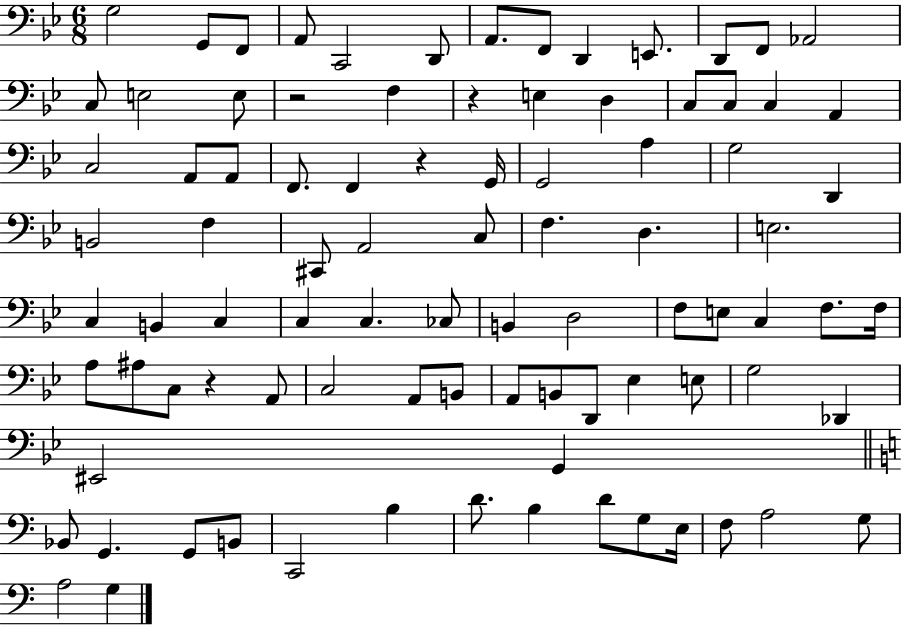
{
  \clef bass
  \numericTimeSignature
  \time 6/8
  \key bes \major
  g2 g,8 f,8 | a,8 c,2 d,8 | a,8. f,8 d,4 e,8. | d,8 f,8 aes,2 | \break c8 e2 e8 | r2 f4 | r4 e4 d4 | c8 c8 c4 a,4 | \break c2 a,8 a,8 | f,8. f,4 r4 g,16 | g,2 a4 | g2 d,4 | \break b,2 f4 | cis,8 a,2 c8 | f4. d4. | e2. | \break c4 b,4 c4 | c4 c4. ces8 | b,4 d2 | f8 e8 c4 f8. f16 | \break a8 ais8 c8 r4 a,8 | c2 a,8 b,8 | a,8 b,8 d,8 ees4 e8 | g2 des,4 | \break eis,2 g,4 | \bar "||" \break \key c \major bes,8 g,4. g,8 b,8 | c,2 b4 | d'8. b4 d'8 g8 e16 | f8 a2 g8 | \break a2 g4 | \bar "|."
}